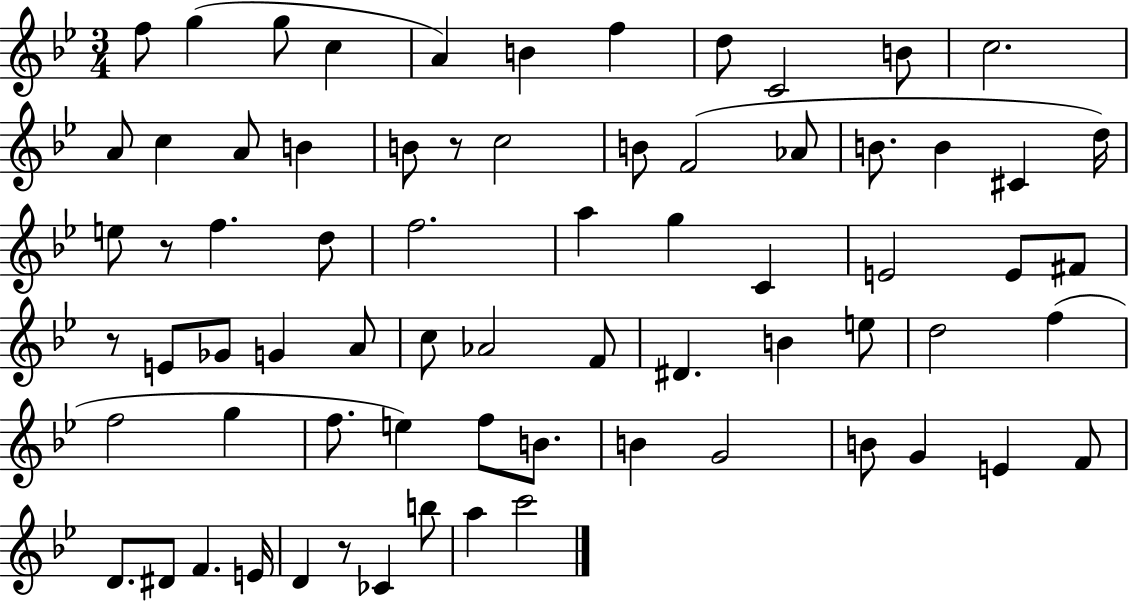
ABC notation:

X:1
T:
M:3/4
L:1/8
K:Bb
f (g2 g c2 | A2) =B2 f2 | d C4 =B | c6 |
A c2 A =B2 | =B z c4 | =B (F4 _A | =B3/2 =B2 ^C2 d/2) |
=e z f3 d | f6 | a2 g2 C2 | =E4 =E ^F |
z =E _G =G2 A | c _A4 F | ^D3 =B2 =e | d4 (f2 |
f4 g2 | f3/2 =e2) f =B3/2 | =B2 G4 | =B G2 =E2 F |
D3/2 ^D F3 =E/2 | D2 z _C2 =b | a2 c'4 |]